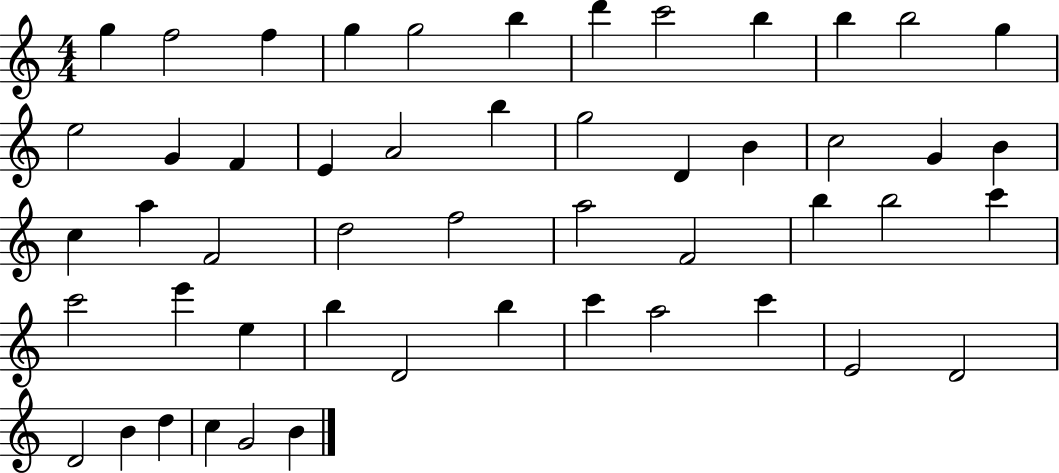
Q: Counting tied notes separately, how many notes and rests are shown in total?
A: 51